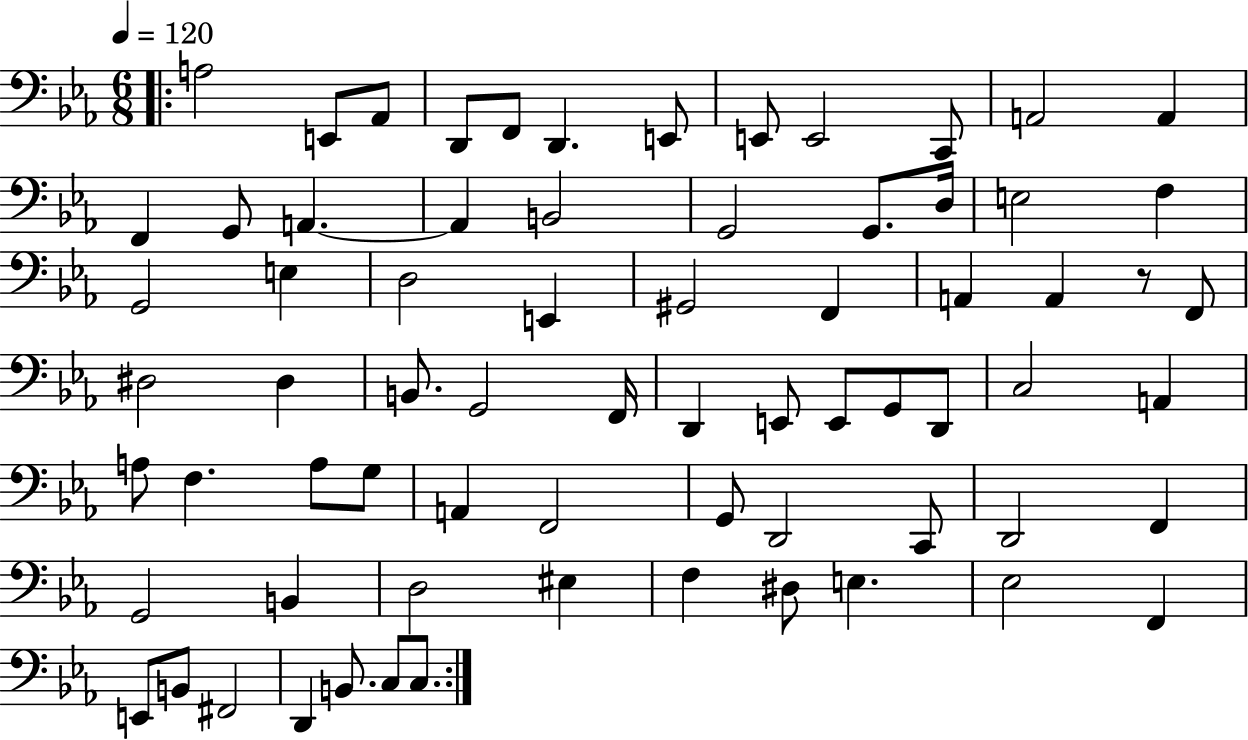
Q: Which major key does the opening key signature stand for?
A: Eb major